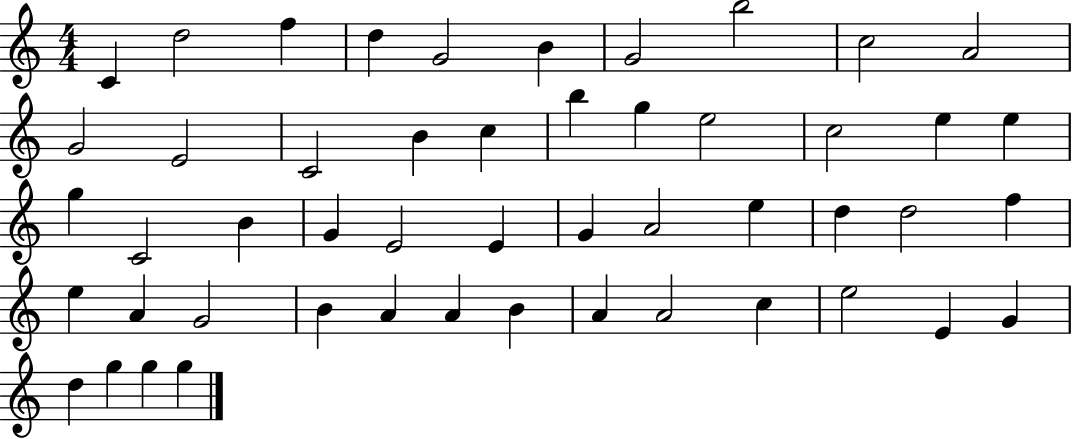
{
  \clef treble
  \numericTimeSignature
  \time 4/4
  \key c \major
  c'4 d''2 f''4 | d''4 g'2 b'4 | g'2 b''2 | c''2 a'2 | \break g'2 e'2 | c'2 b'4 c''4 | b''4 g''4 e''2 | c''2 e''4 e''4 | \break g''4 c'2 b'4 | g'4 e'2 e'4 | g'4 a'2 e''4 | d''4 d''2 f''4 | \break e''4 a'4 g'2 | b'4 a'4 a'4 b'4 | a'4 a'2 c''4 | e''2 e'4 g'4 | \break d''4 g''4 g''4 g''4 | \bar "|."
}